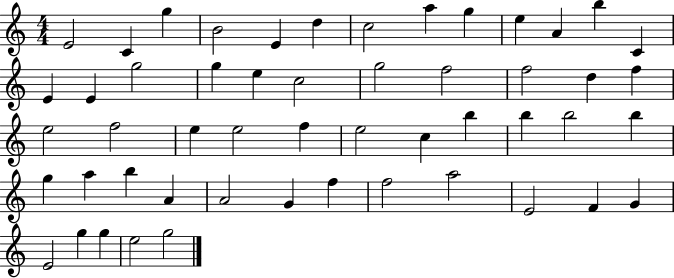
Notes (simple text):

E4/h C4/q G5/q B4/h E4/q D5/q C5/h A5/q G5/q E5/q A4/q B5/q C4/q E4/q E4/q G5/h G5/q E5/q C5/h G5/h F5/h F5/h D5/q F5/q E5/h F5/h E5/q E5/h F5/q E5/h C5/q B5/q B5/q B5/h B5/q G5/q A5/q B5/q A4/q A4/h G4/q F5/q F5/h A5/h E4/h F4/q G4/q E4/h G5/q G5/q E5/h G5/h